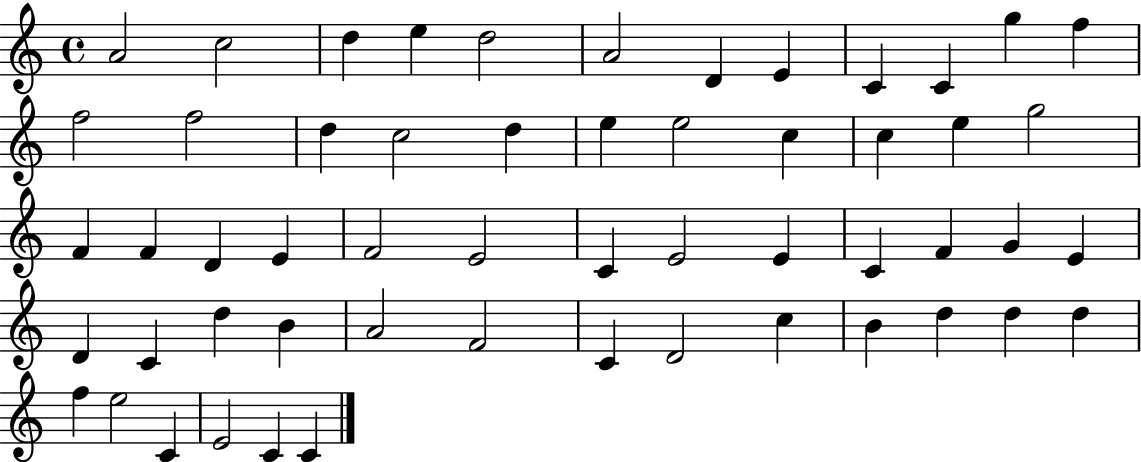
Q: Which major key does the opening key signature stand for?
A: C major